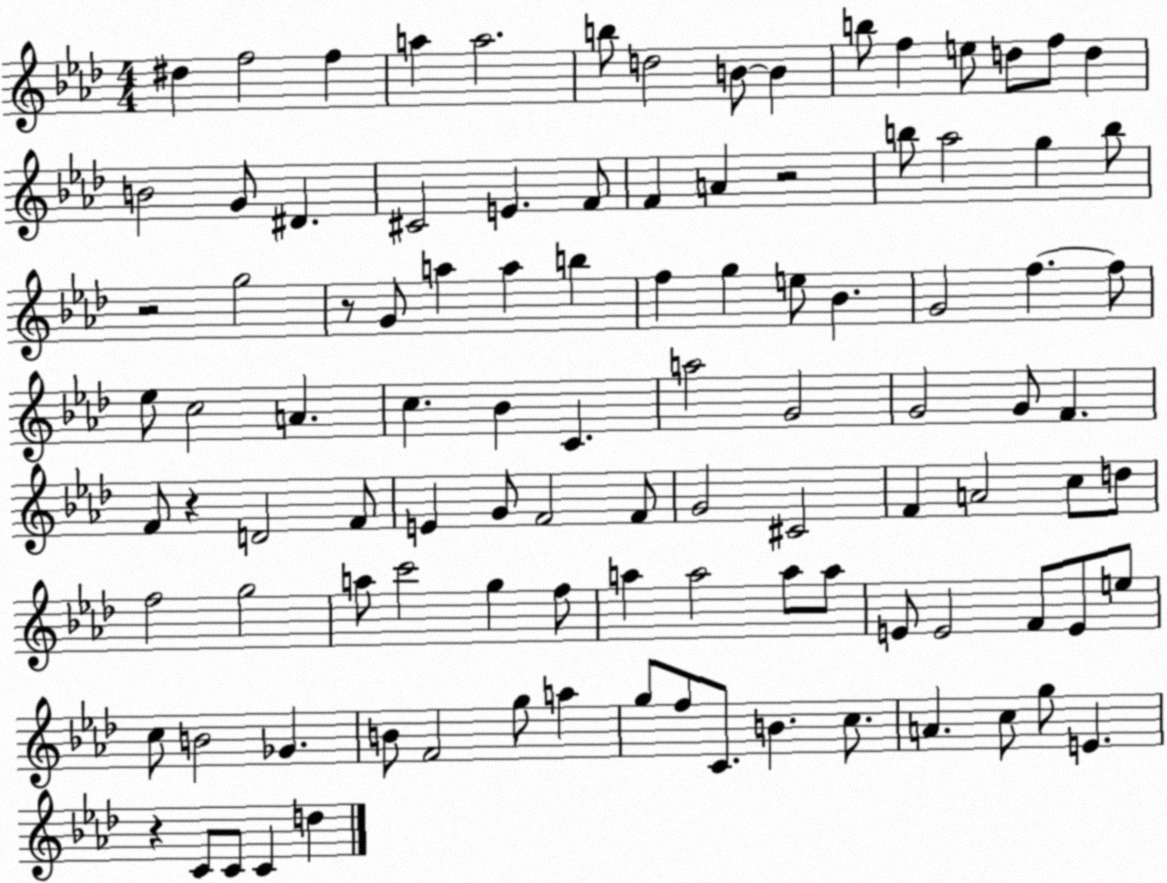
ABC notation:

X:1
T:
M:4/4
L:1/8
K:Ab
^d2 f4 f2 | =a2 =a6 | =b =d4 =B- =B2 | =b f2 =e =d f =d2 |
=B4 G ^D3 | ^C4 =E3 F | F2 =A2 z4 | =b a4 g2 =b |
z4 g4 | z G =a2 =a2 =b2 | f2 g2 =e B3 | G4 f3- f |
e c4 =A3 | c3 B2 C3 | =a4 G4 | G4 G F3 |
F z2 =D4 F | =E2 G F4 F | G4 ^C4 | F2 =A4 c =d |
f4 g4 | =a c'4 g2 f | =a2 =a4 =a =a | =E =E4 F =E =e |
c =B4 _G3 | =B F4 g =a2 | g f C3/2 =B3 c3/2 | =A3 c g =E3 |
z2 C C C2 =d2 |]